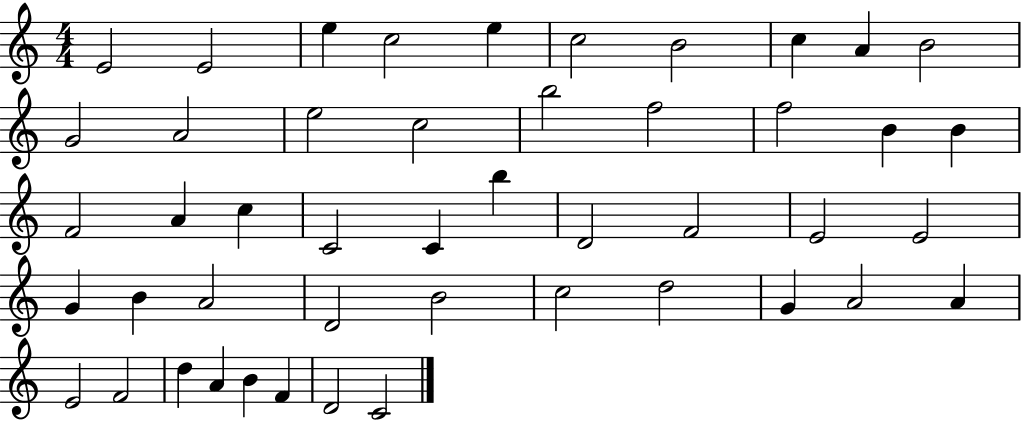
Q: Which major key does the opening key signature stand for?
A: C major